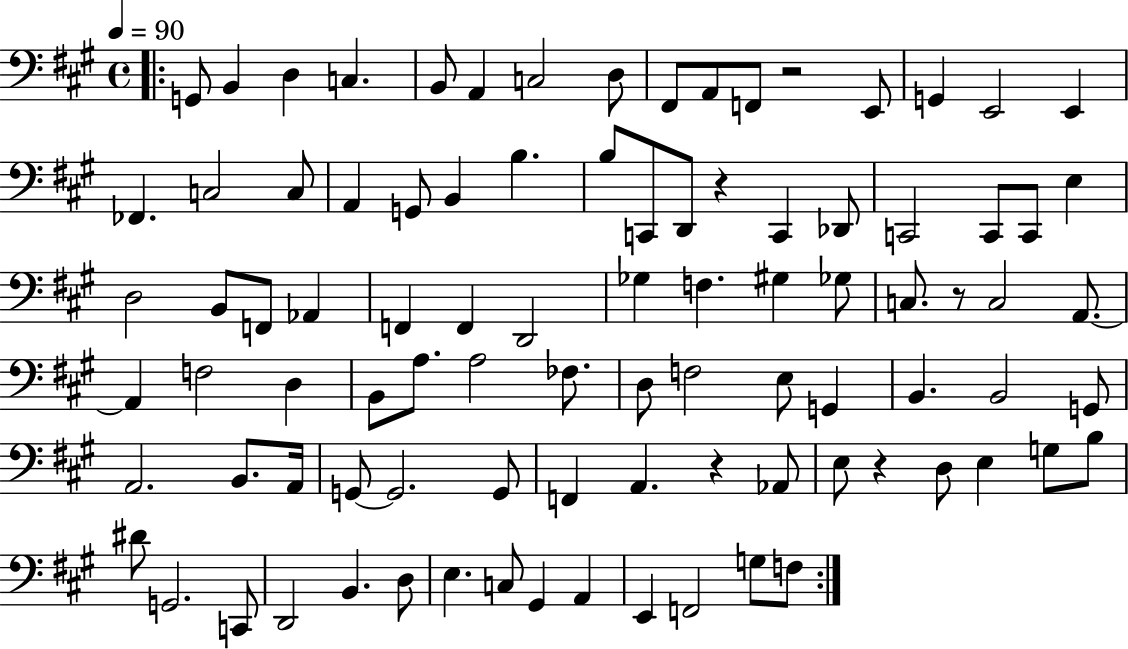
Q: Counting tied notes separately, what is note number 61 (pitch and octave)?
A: B2